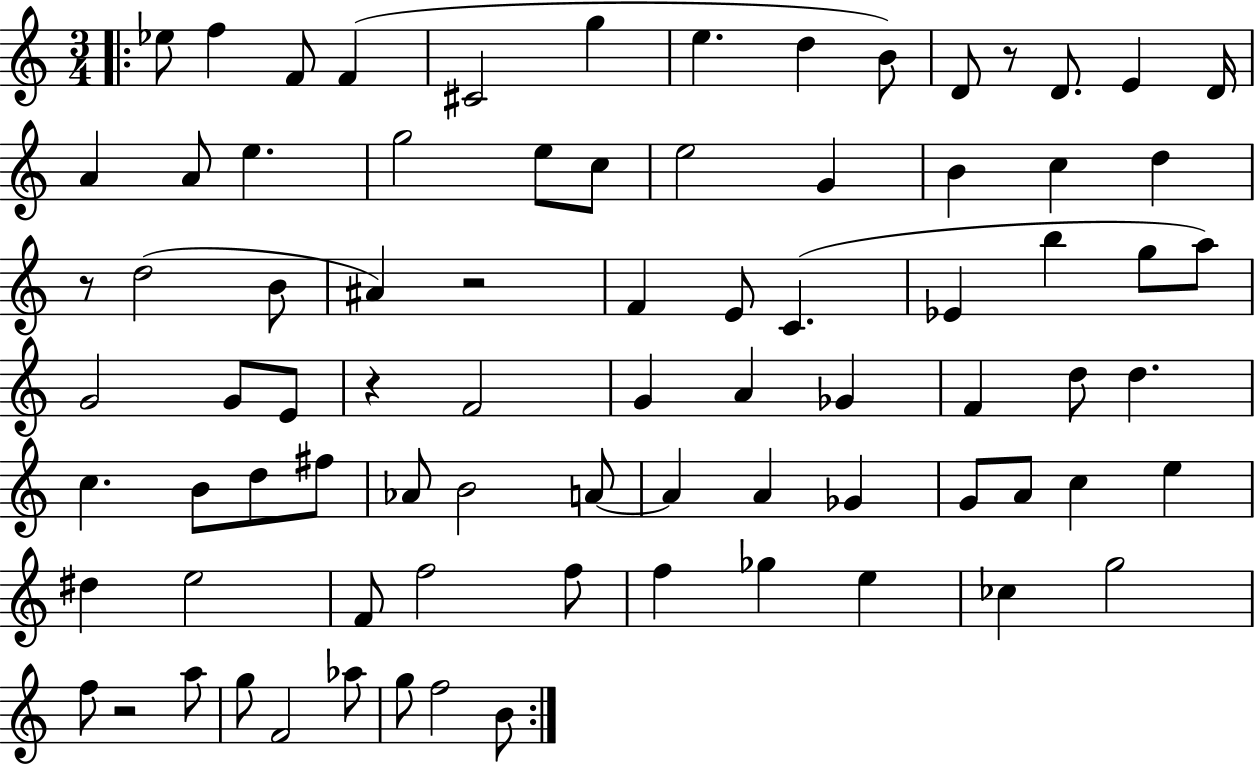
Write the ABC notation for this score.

X:1
T:
M:3/4
L:1/8
K:C
|: _e f2 F (F2 | ^C4 g2 | e3 d2 B) | D z D3/2 E2 D/2 |
A2 A e3 | g4 e c | e4 G2 | B2 c2 d2 |
z (d4 B | ^A2) z4 | F2 E (C3 | _E2 b2 g a) |
G4 G E | z2 F4 | G2 A2 _G2 | F2 d d3 |
c3 B d ^f | _A B4 =A- | A2 A2 _G2 | G A c2 e2 |
^d2 e4 | F f4 f | f2 _g2 e2 | _c2 g4 |
f z4 a | g F4 _a | g f4 B :|